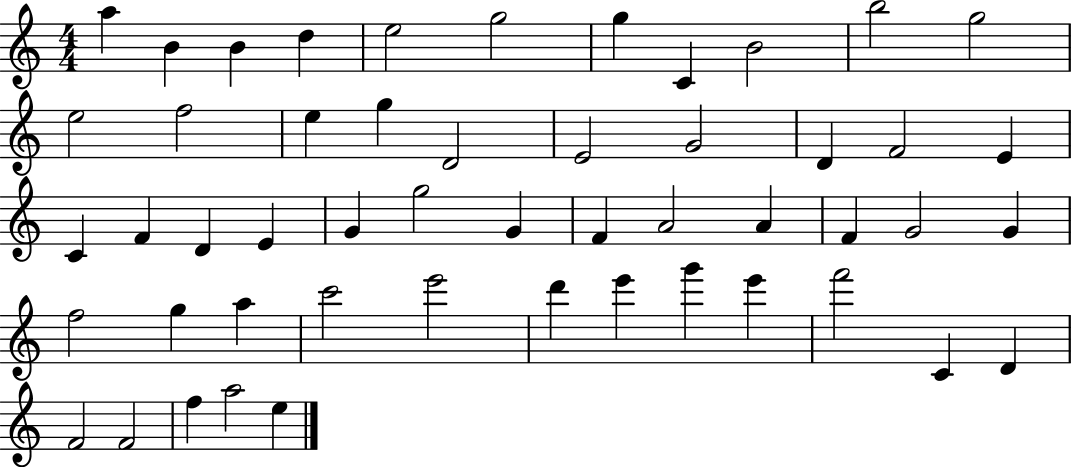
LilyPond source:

{
  \clef treble
  \numericTimeSignature
  \time 4/4
  \key c \major
  a''4 b'4 b'4 d''4 | e''2 g''2 | g''4 c'4 b'2 | b''2 g''2 | \break e''2 f''2 | e''4 g''4 d'2 | e'2 g'2 | d'4 f'2 e'4 | \break c'4 f'4 d'4 e'4 | g'4 g''2 g'4 | f'4 a'2 a'4 | f'4 g'2 g'4 | \break f''2 g''4 a''4 | c'''2 e'''2 | d'''4 e'''4 g'''4 e'''4 | f'''2 c'4 d'4 | \break f'2 f'2 | f''4 a''2 e''4 | \bar "|."
}